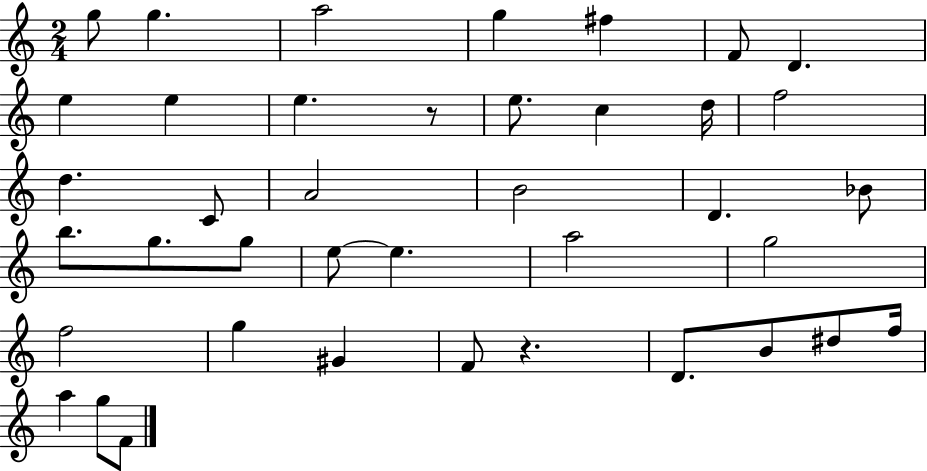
{
  \clef treble
  \numericTimeSignature
  \time 2/4
  \key c \major
  g''8 g''4. | a''2 | g''4 fis''4 | f'8 d'4. | \break e''4 e''4 | e''4. r8 | e''8. c''4 d''16 | f''2 | \break d''4. c'8 | a'2 | b'2 | d'4. bes'8 | \break b''8. g''8. g''8 | e''8~ e''4. | a''2 | g''2 | \break f''2 | g''4 gis'4 | f'8 r4. | d'8. b'8 dis''8 f''16 | \break a''4 g''8 f'8 | \bar "|."
}